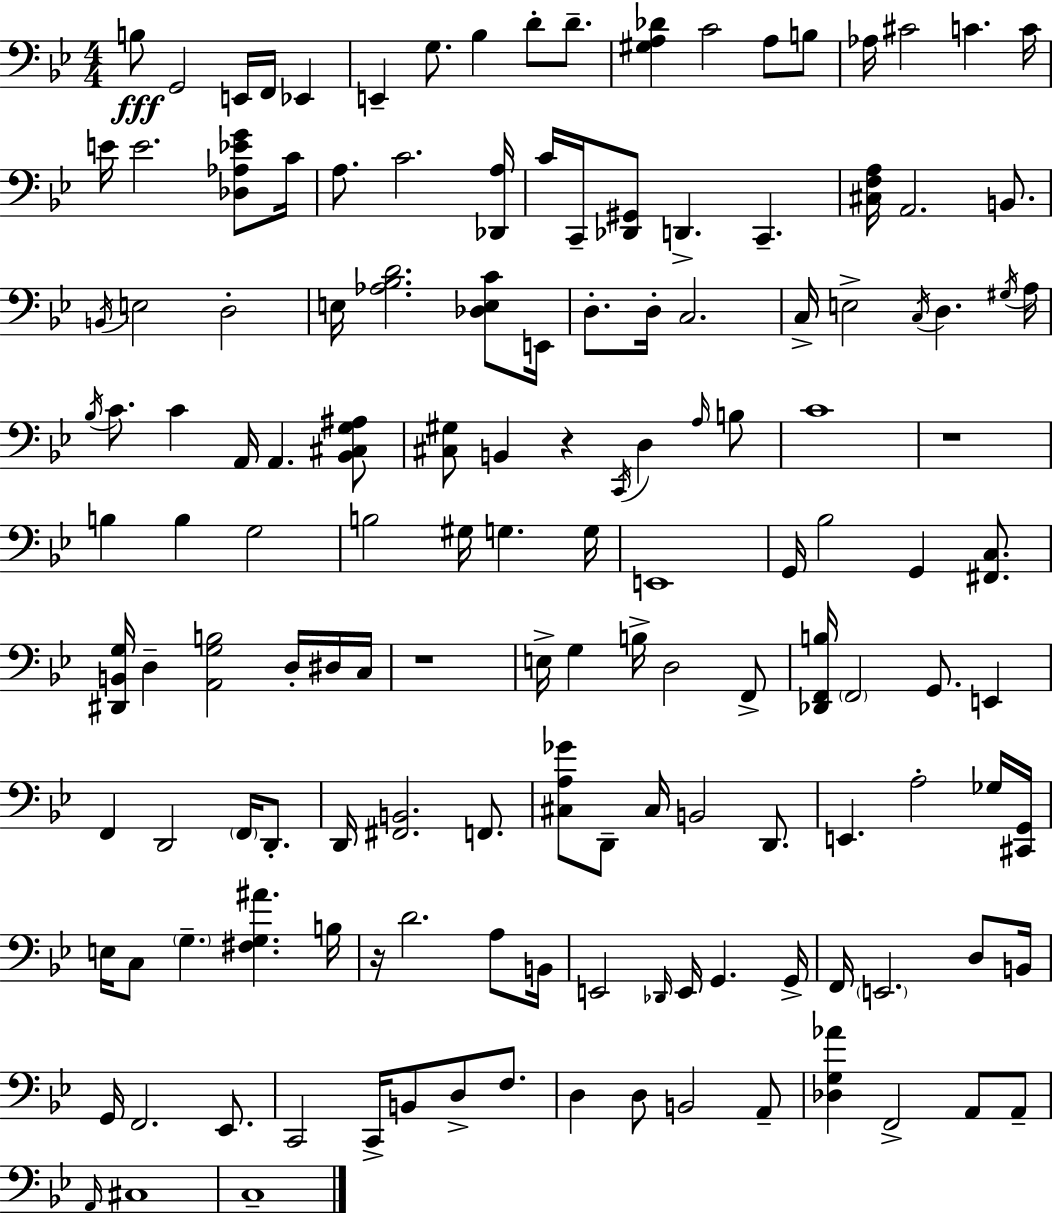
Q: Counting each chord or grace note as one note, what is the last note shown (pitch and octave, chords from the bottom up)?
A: C3